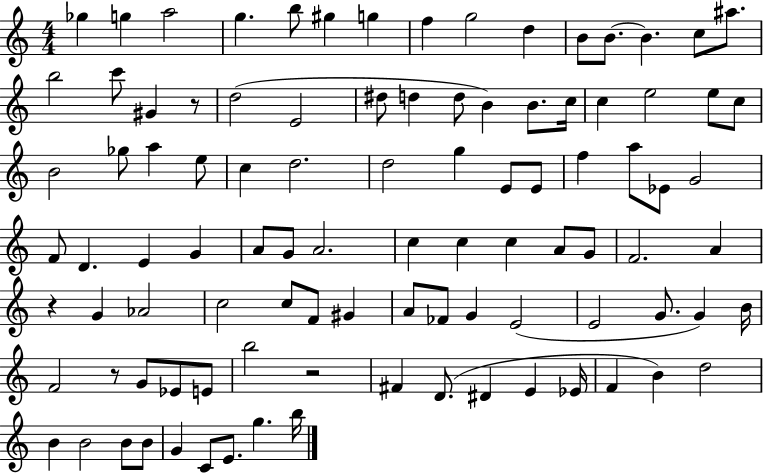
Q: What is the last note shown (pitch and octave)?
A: B5